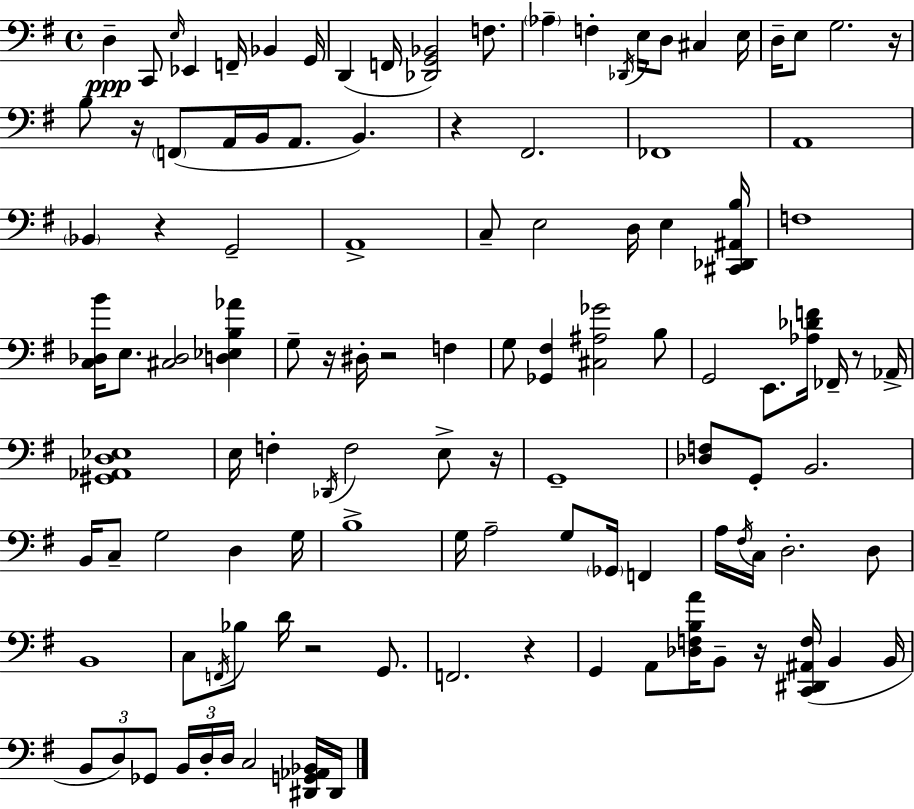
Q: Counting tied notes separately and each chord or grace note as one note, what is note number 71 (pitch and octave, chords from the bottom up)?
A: B3